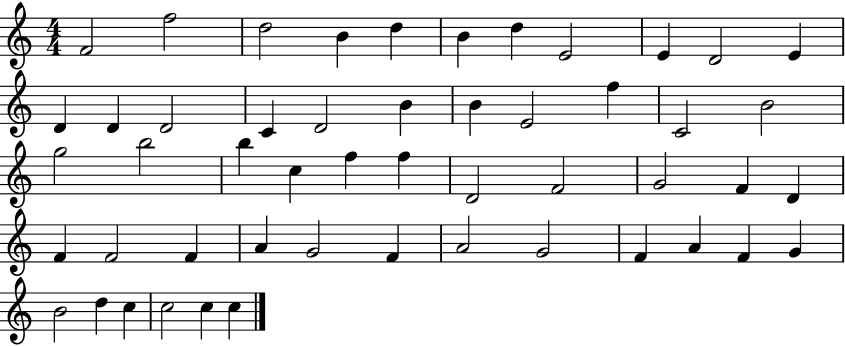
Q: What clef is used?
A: treble